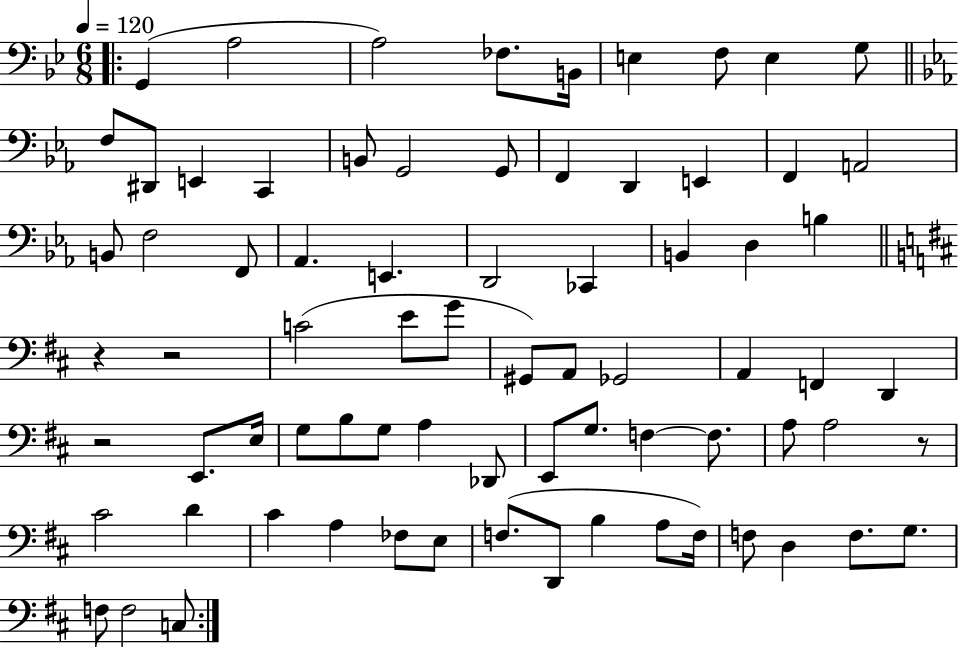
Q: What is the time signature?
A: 6/8